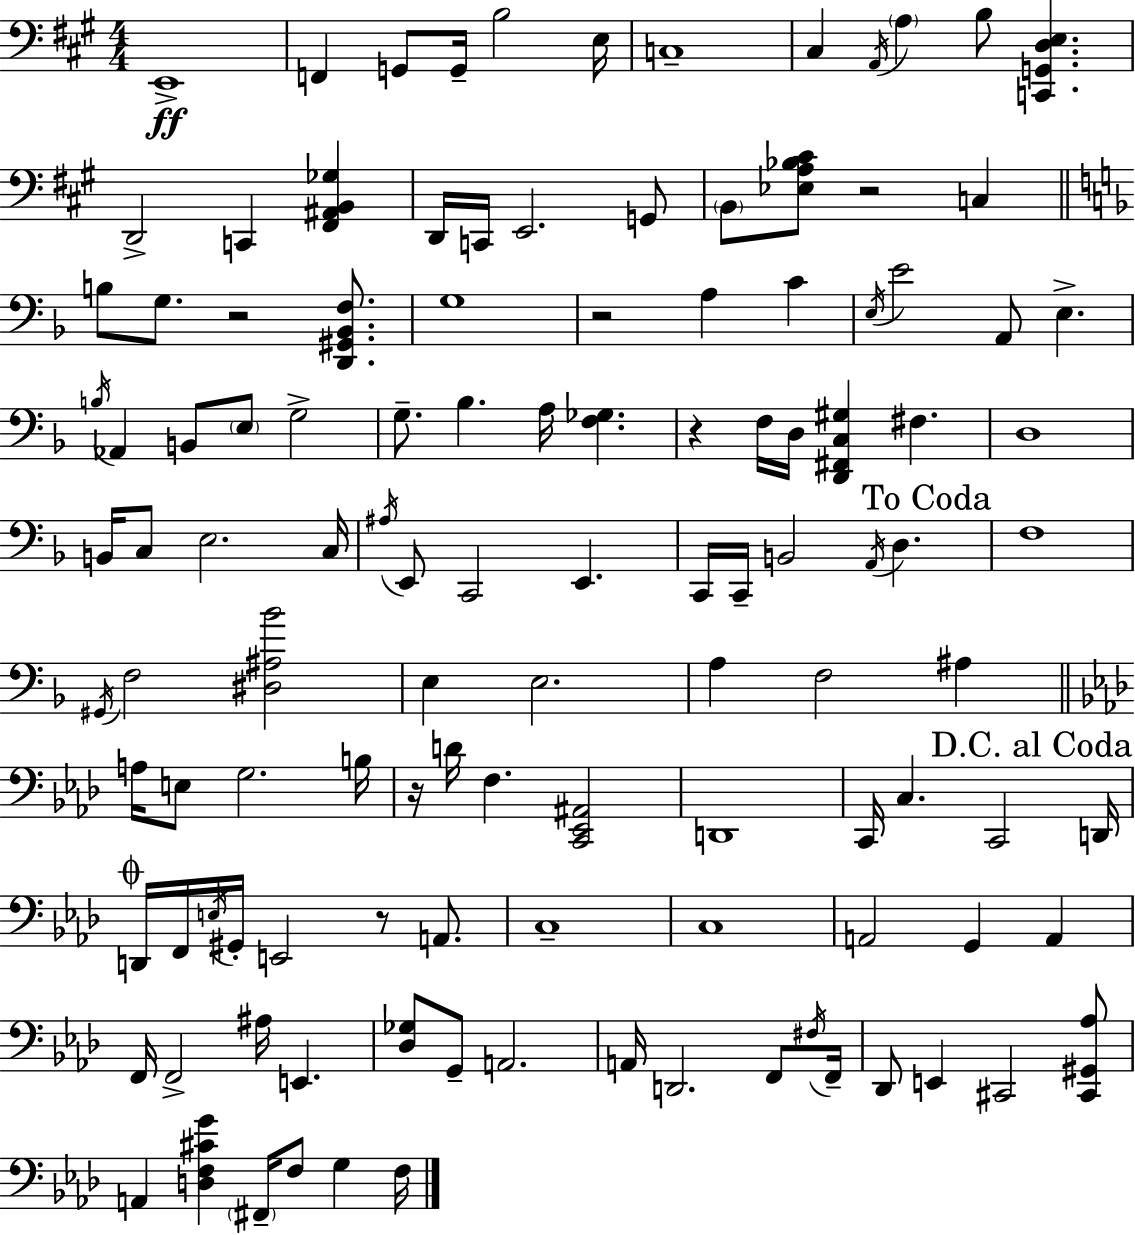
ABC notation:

X:1
T:
M:4/4
L:1/8
K:A clef=bass
!ff!!accent!E,,8 | =F,,2 =G,, !tenuto!=G,,/2 B,4 E,/2 | !tenuto!=C,8 | C,2 {/A,,/2} A,2 B, [=C,,=G,,D,E,]3 |
!accent!D,,4 =C,,2 [F,,^A,,B,,_G,]2 | D,,/2 =C,,/2 E,,6 =G,, | B,, [_E,A,_B,C] z4 =C,2 ||
K:F clef=bass
=B, G,3/2 z4 [D,,^G,,_B,,F,]3/2 | G,8 | z4 A,2 C2 | {/E,/2} E4 A,, !accent!E,3 |
{/=B,/2} _A,,2 =B,, E, !accent!G,4 | !tenuto!G,3/2 B,3 A,/2 [F,_G,]3 | z2 F,/2 D,/2 [D,,^F,,C,^G,]2 ^F,3 | D,8 |
=B,,/2 C, E,6 C,/2 | {/^A,/2} E,, C,,4 E,,3 | C,,/2 !tenuto!C,,/2 =B,,4 {/A,,/2} D,3 "^To Coda"| F,8 |
{/^G,,/2} F,4 [^D,^A,B]4 | E,2 E,6 | A,2 F,4 ^A,2 ||
K:Ab clef=bass
=A,/2 =E, G,6 =B,/2 | z/2 =D/2 F,3 [C,,E,,^A,,]4 | =D,,8 | C,,/2 C,3 C,,4 =D,,/2 "^D.C. al Coda"|
!coda!=D,,/2 F,,/2 {/=E,/2} .^G,,/2 =E,,4 z =A,,3/2 | !tenuto!C,8 | C,8 | =A,,4 G,,2 =A,,2 |
F,,/2 !accent!F,,4 ^A,/2 =E,,3 | [D,_G,] !tenuto!=G,, =A,,6 | =A,,/2 =D,,6 F,, {/^F,/2} !tenuto!=F,,/2 | D,, =E,,2 ^C,,4 [^C,,^G,,A,] |
=A,,2 [=D,F,^CG]2 !tenuto!^F,,/2 =F, G,2 =F,/2 |]